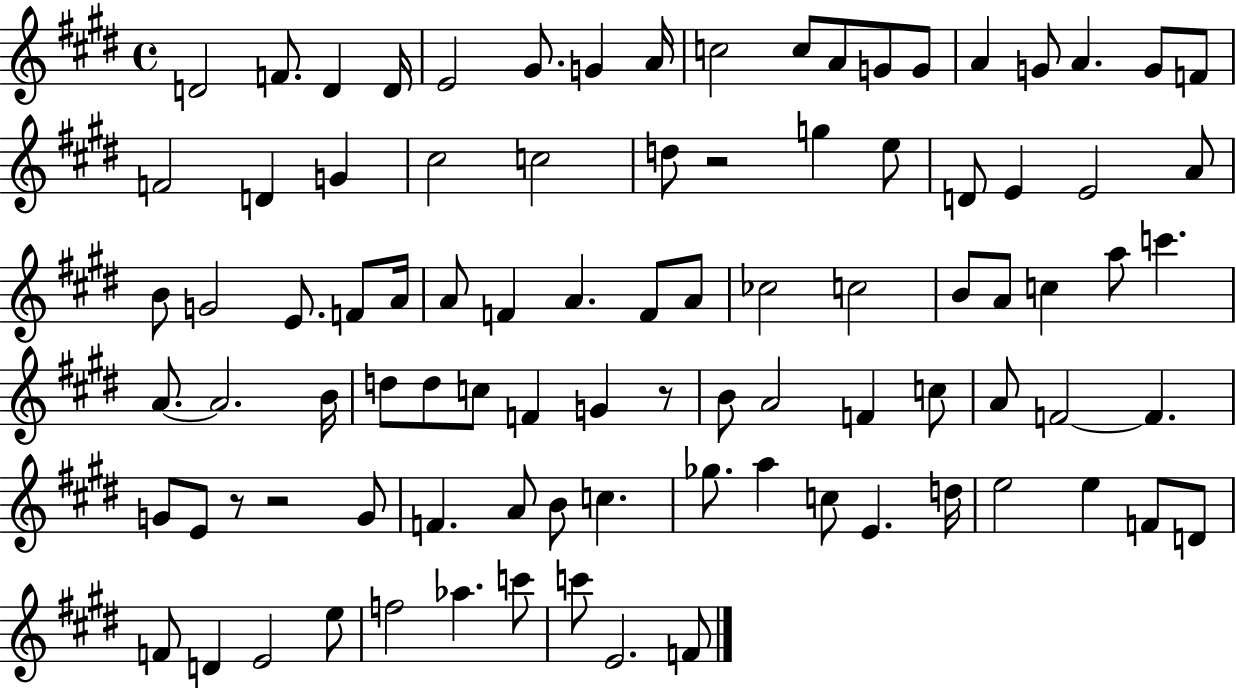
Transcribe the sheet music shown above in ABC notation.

X:1
T:
M:C
L:1/8
K:E
=D4 =F3/2 =D2 =D/2 | E4 G3/2 =G2 A/2 | =c4 =c A =G =G | A2 =G A3 =G =F |
=F4 =D2 =G2 | c4 =c4 | =d z4 =g2 e | =D E2 E4 A |
B =G4 E3/2 =F A/2 | A =F2 A3 =F A | _c4 =c4 | B A =c2 a =c'3 |
A3/2- A6 B/2 | =d =d =c =F2 =G2 z | B A4 =F2 =c | A =F4- =F3 |
=G E z z4 =G | =F3 A B =c3 | _g3/2 a2 =c E3 =d/2 | e4 e2 =F =D |
=F =D2 E4 e | =f4 _a3 =c' | =c' E6 =F |]